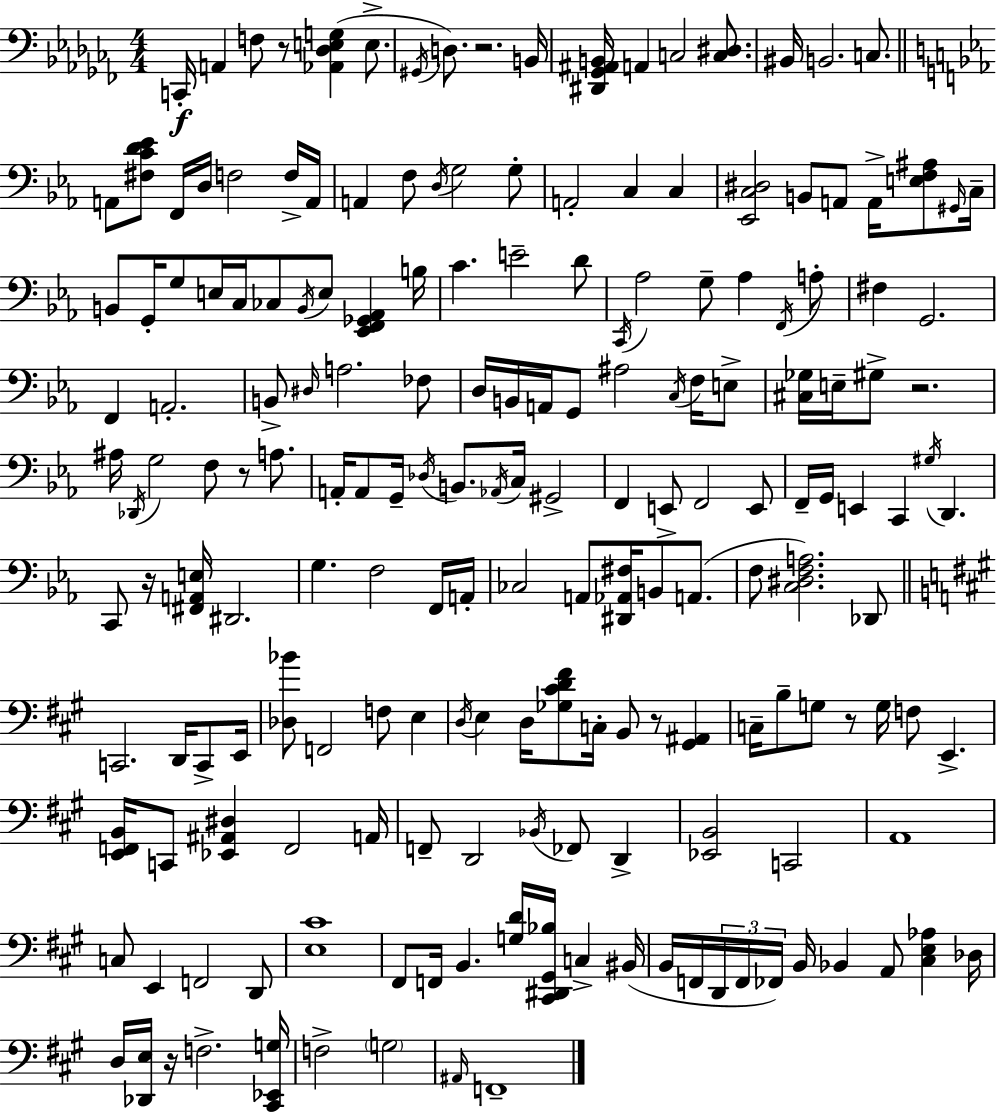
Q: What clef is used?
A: bass